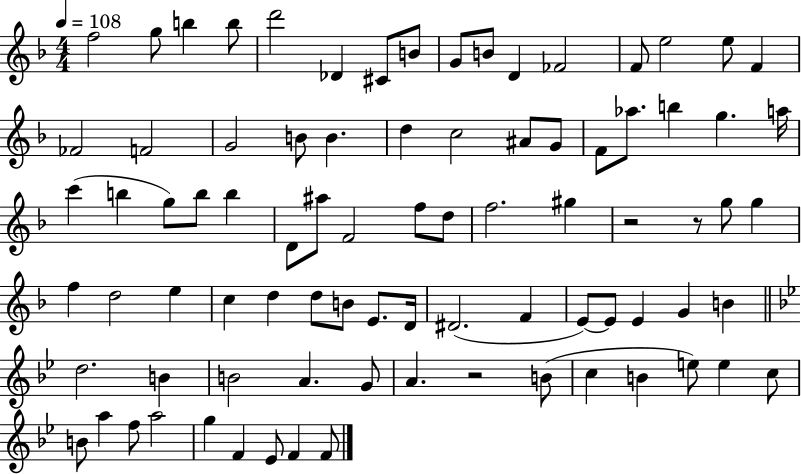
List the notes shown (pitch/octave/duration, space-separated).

F5/h G5/e B5/q B5/e D6/h Db4/q C#4/e B4/e G4/e B4/e D4/q Fb4/h F4/e E5/h E5/e F4/q Fb4/h F4/h G4/h B4/e B4/q. D5/q C5/h A#4/e G4/e F4/e Ab5/e. B5/q G5/q. A5/s C6/q B5/q G5/e B5/e B5/q D4/e A#5/e F4/h F5/e D5/e F5/h. G#5/q R/h R/e G5/e G5/q F5/q D5/h E5/q C5/q D5/q D5/e B4/e E4/e. D4/s D#4/h. F4/q E4/e E4/e E4/q G4/q B4/q D5/h. B4/q B4/h A4/q. G4/e A4/q. R/h B4/e C5/q B4/q E5/e E5/q C5/e B4/e A5/q F5/e A5/h G5/q F4/q Eb4/e F4/q F4/e